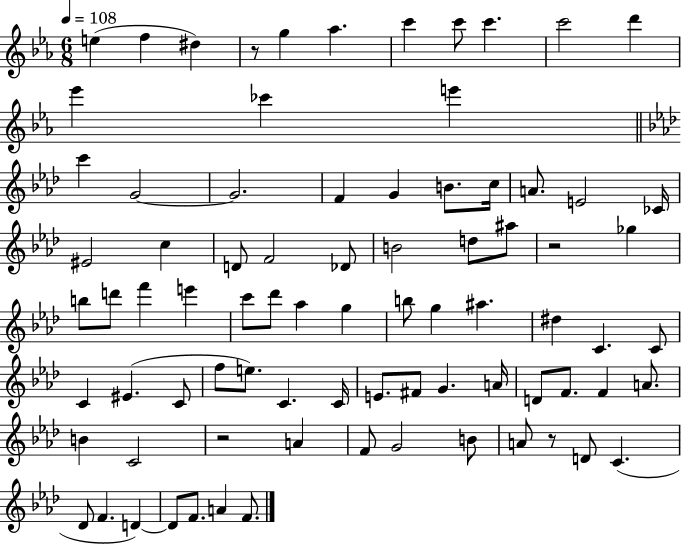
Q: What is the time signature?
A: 6/8